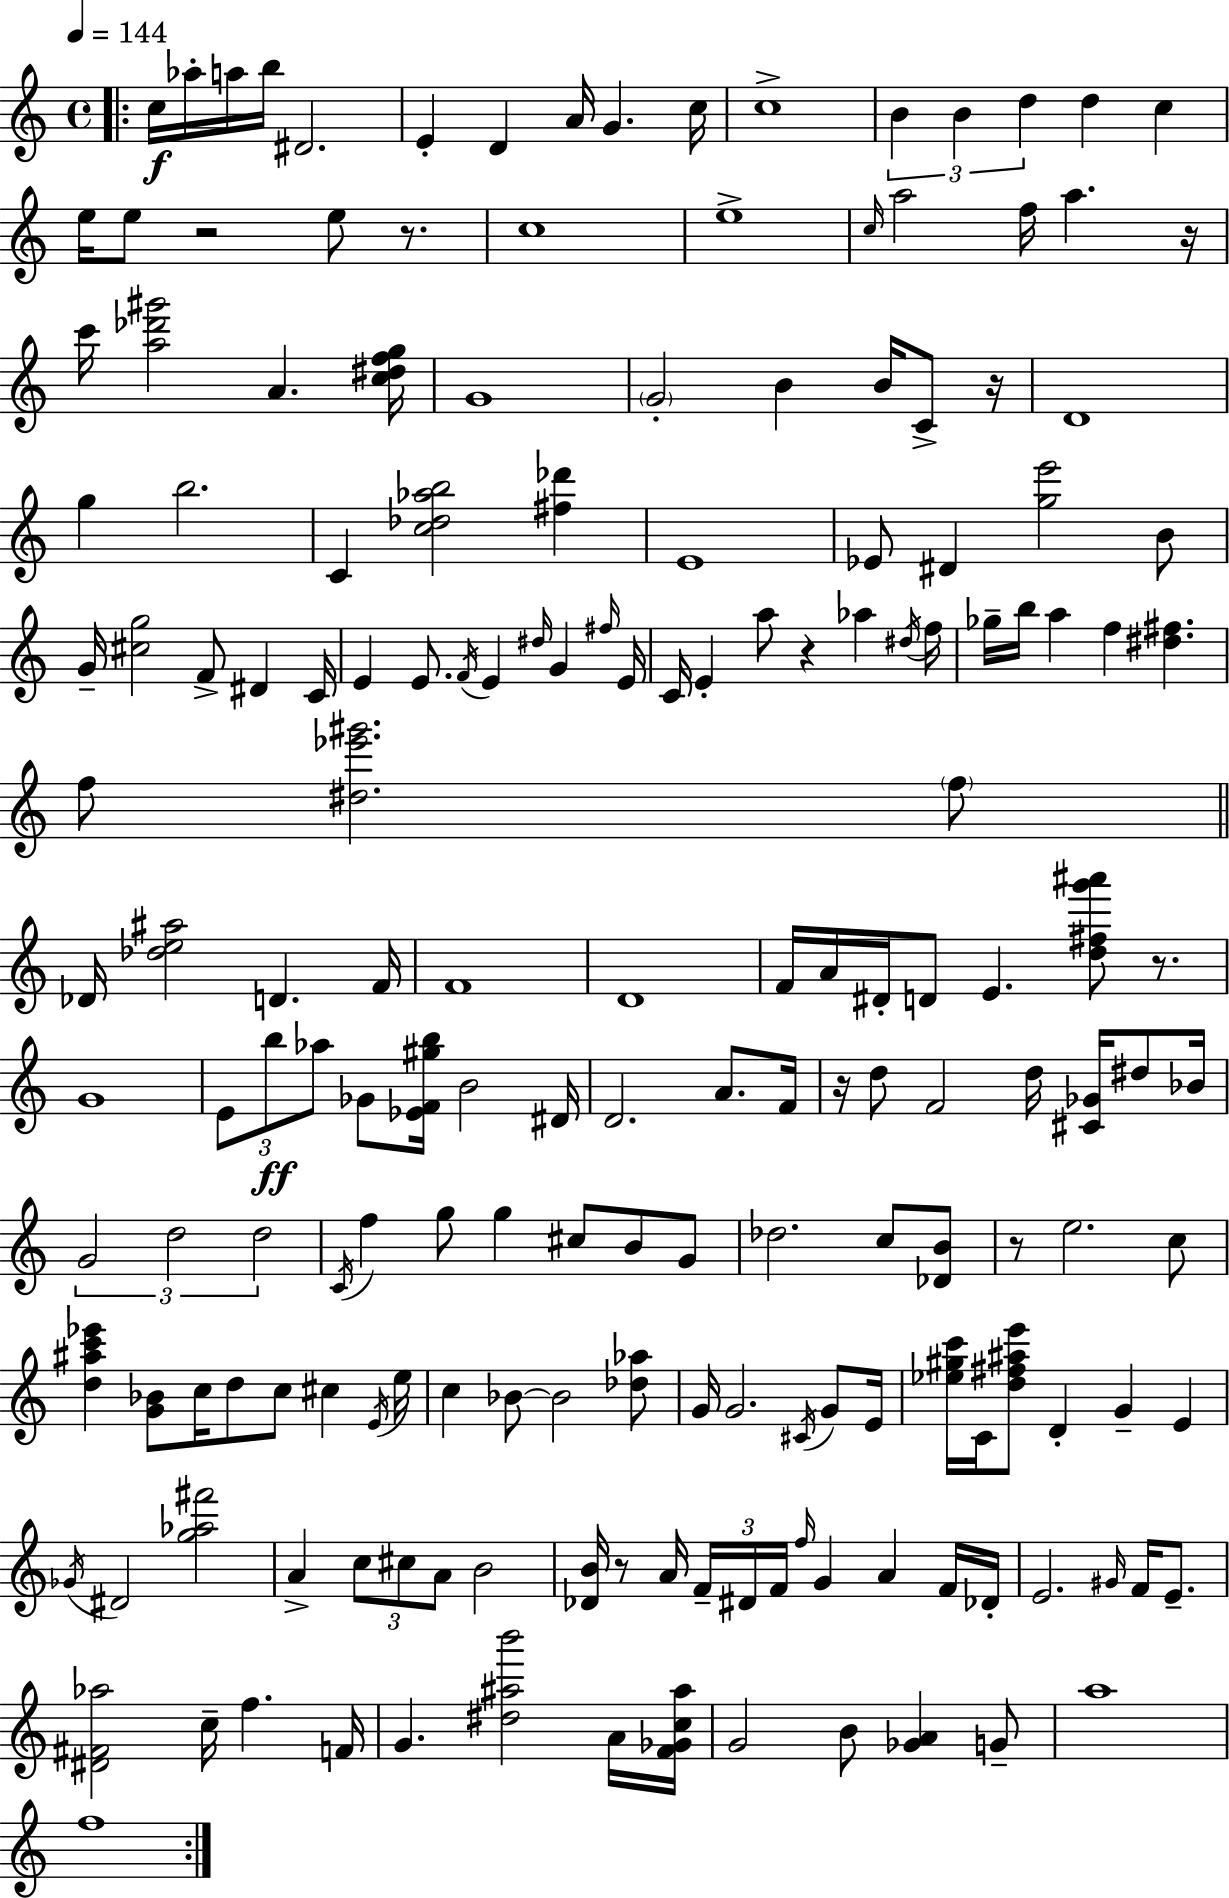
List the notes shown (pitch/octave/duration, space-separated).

C5/s Ab5/s A5/s B5/s D#4/h. E4/q D4/q A4/s G4/q. C5/s C5/w 3(B4/q B4/q D5/q) D5/q C5/q E5/s E5/e R/h E5/e R/e. C5/w E5/w {C5/s} A5/h F5/s A5/q. R/s C6/s [A5,Db6,G#6]/h A4/q. [C5,D#5,F5,G5]/s G4/w G4/h B4/q B4/s C4/e R/s D4/w G5/q B5/h. C4/q [C5,Db5,Ab5,B5]/h [F#5,Db6]/q E4/w Eb4/e D#4/q [G5,E6]/h B4/e G4/s [C#5,G5]/h F4/e D#4/q C4/s E4/q E4/e. {F4/s} E4/q {D#5/s} G4/q {F#5/s} E4/s C4/s E4/q A5/e R/q Ab5/q {D#5/s} F5/s Gb5/s B5/s A5/q F5/q [D#5,F#5]/q. F5/e [D#5,Eb6,G#6]/h. F5/e Db4/s [Db5,E5,A#5]/h D4/q. F4/s F4/w D4/w F4/s A4/s D#4/s D4/e E4/q. [D5,F#5,G6,A#6]/e R/e. G4/w 3(E4/e B5/e Ab5/e) Gb4/e [Eb4,F4,G#5,B5]/s B4/h D#4/s D4/h. A4/e. F4/s R/s D5/e F4/h D5/s [C#4,Gb4]/s D#5/e Bb4/s 3(G4/h D5/h D5/h) {C4/s} F5/q G5/e G5/q C#5/e B4/e G4/e Db5/h. C5/e [Db4,B4]/e R/e E5/h. C5/e [D5,A#5,C6,Eb6]/q [G4,Bb4]/e C5/s D5/e C5/e C#5/q {E4/s} E5/s C5/q Bb4/e Bb4/h [Db5,Ab5]/e G4/s G4/h. {C#4/s} G4/e E4/s [Eb5,G#5,C6]/s C4/s [D5,F#5,A#5,E6]/e D4/q G4/q E4/q {Gb4/s} D#4/h [G5,Ab5,F#6]/h A4/q 3(C5/e C#5/e A4/e) B4/h [Db4,B4]/s R/e A4/s 3(F4/s D#4/s F4/s) {F5/s} G4/q A4/q F4/s Db4/s E4/h. {G#4/s} F4/s E4/e. [D#4,F#4,Ab5]/h C5/s F5/q. F4/s G4/q. [D#5,A#5,B6]/h A4/s [F4,Gb4,C5,A#5]/s G4/h B4/e [Gb4,A4]/q G4/e A5/w F5/w